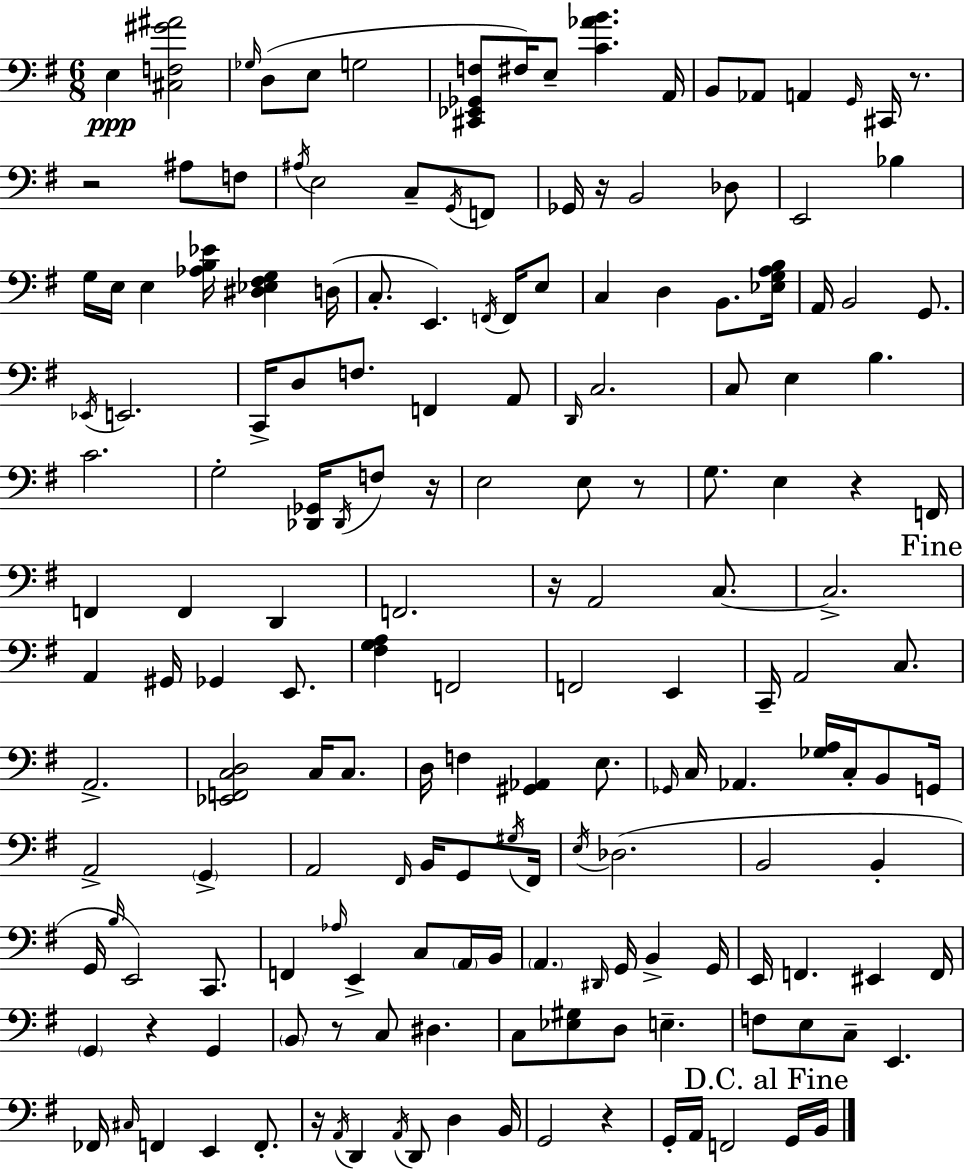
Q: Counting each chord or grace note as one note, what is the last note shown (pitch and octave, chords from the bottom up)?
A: B2